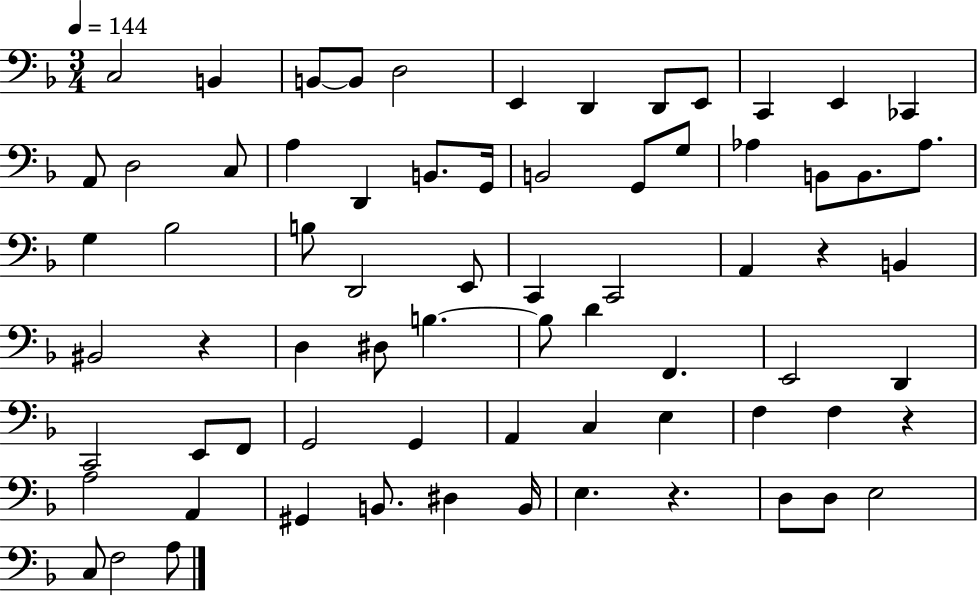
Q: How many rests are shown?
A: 4